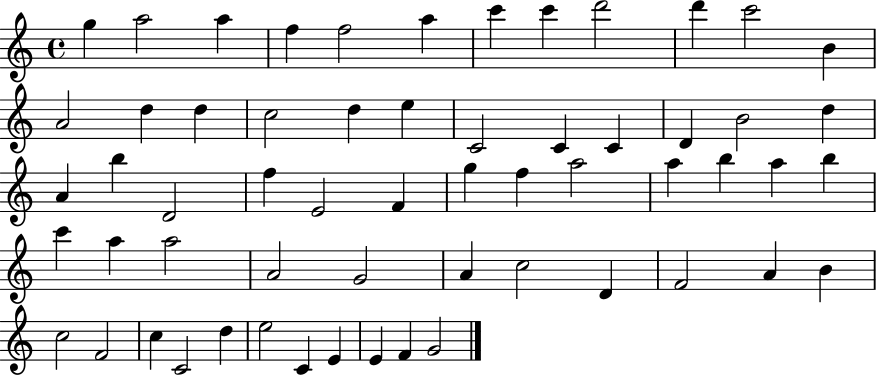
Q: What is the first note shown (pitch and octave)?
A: G5